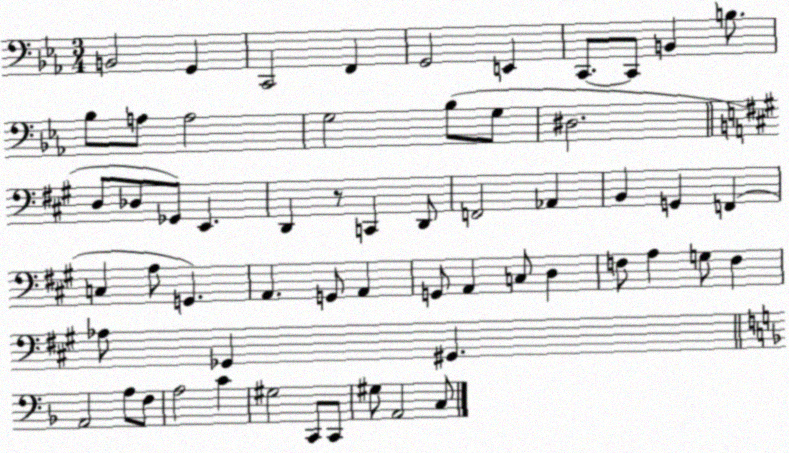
X:1
T:
M:3/4
L:1/8
K:Eb clef=bass
=B,,4 G,,2 | C,,4 F,,2 | G,,4 =E,,2 | C,,3/2- C,, =B,,2 =B,3/2 |
B, =A, =A,4 | G,4 (B, G, | ^D,6 ||
K:A clef=bass
D, _D, _G,,) E,,3 | D,,2 z =C,,2 D,, | =F,,4 _A,,2 | B,,2 =G,,2 (=F,,2 |
=C,2 A, =G,,3) | A,,3 =G,, A,,2 | =G,, A,,2 =C, D,2 | =F, A,2 =G, =F,2 |
_A, _G,,2 ^G,,3 ||
K:F clef=bass
A,,4 A, F, | A,4 C2 | ^G,4 C,, C,, | ^G, A,,4 C, |]